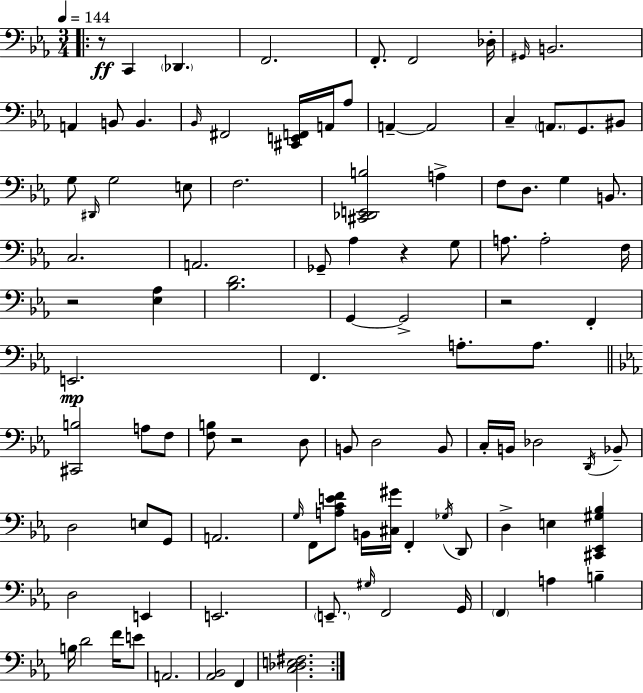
X:1
T:
M:3/4
L:1/8
Q:1/4=144
K:Cm clef=bass
|: !ff!z C,,2 _D,,3 | F,,6 | .F,,3/2 F,,4 ._D,/2 | {^G,,/2} =B,,6 |
=A,,2 =B,, =B,,3 | {B,,/2} ^F,,4 [^C,,=E,,=F,,]/2 =A,,/2 _A, | !tenuto!=A,,2- =A,,4 | !tenuto!C,2 =A,,3/2 G,,3/2 ^B,, |
G, {^D,,/2} G,4 =E, | F,6 | [^C,,_D,,=E,,=B,]4 !accent!=A,2 | F, D,3/2 G,2 =B,,3/2 |
C,6 | =A,,6 | !tenuto!_G,, A,2 z2 =G, | =A,3/2 .=A,4 F,/2 |
z4 [E,A,]2 | [B,D]6 | G,,2- !accent!G,,4 | z4 .F,,2 |
!mp!=E,,6 | F,,3 .=A,3/2 =A,3/2 ||
K:Cm clef=bass
[^C,,=B,]4 =A, F, | [F,=B,] z4 D, | =B,, D,4 =B,, | .C,/2 =B,,/2 _D,4 {/=D,,/2} !tenuto!_B,, |
D,4 =E, G,, | =A,,6 | {G,/2} F,, [=A,C=EF] =B,,/2 [^C,^G]/2 .F,,2 {/_G,/2} D,, | !accent!D,2 =E,2 [^C,,_E,,^G,B,]2 |
D,4 =E,,2 | =E,,6 | !tenuto!=E,,3/2 {^G,/2} F,,4 =G,,/2 | F,,2 =A,2 !tenuto!=B,2 |
=B,/2 D4 F/2 =E | =A,,6 | [A,,B,,]4 F,,2 | [C,_D,=E,^F,]6 :|